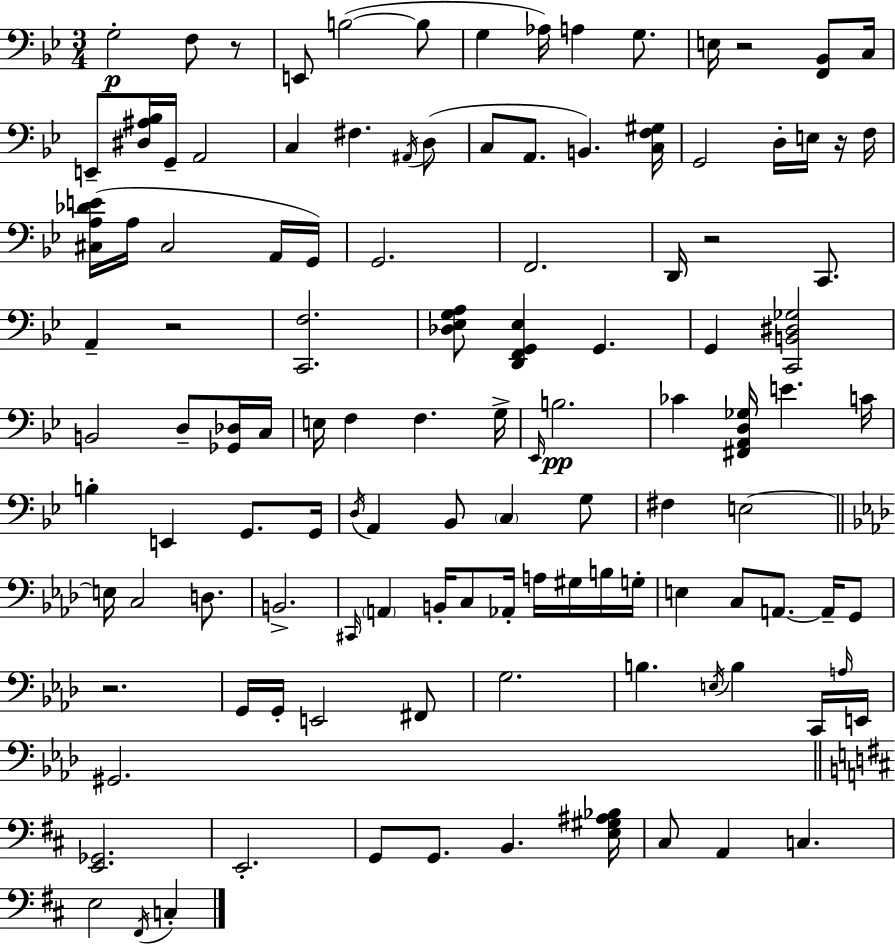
G3/h F3/e R/e E2/e B3/h B3/e G3/q Ab3/s A3/q G3/e. E3/s R/h [F2,Bb2]/e C3/s E2/e [D#3,A#3,Bb3]/s G2/s A2/h C3/q F#3/q. {A#2/s} D3/e C3/e A2/e. B2/q. [C3,F3,G#3]/s G2/h D3/s E3/s R/s F3/s [C#3,A3,Db4,E4]/s A3/s C#3/h A2/s G2/s G2/h. F2/h. D2/s R/h C2/e. A2/q R/h [C2,F3]/h. [Db3,Eb3,G3,A3]/e [D2,F2,G2,Eb3]/q G2/q. G2/q [C2,B2,D#3,Gb3]/h B2/h D3/e [Gb2,Db3]/s C3/s E3/s F3/q F3/q. G3/s {Eb2/s} B3/h. Cb4/q [F#2,A2,D3,Gb3]/s E4/q. C4/s B3/q E2/q G2/e. G2/s {D3/s} A2/q Bb2/e C3/q G3/e F#3/q E3/h E3/s C3/h D3/e. B2/h. {C#2/s} A2/q B2/s C3/e Ab2/s A3/s G#3/s B3/s G3/s E3/q C3/e A2/e. A2/s G2/e R/h. G2/s G2/s E2/h F#2/e G3/h. B3/q. {E3/s} B3/q C2/s {A3/s} E2/s G#2/h. [E2,Gb2]/h. E2/h. G2/e G2/e. B2/q. [E3,G#3,A#3,Bb3]/s C#3/e A2/q C3/q. E3/h {F#2/s} C3/q